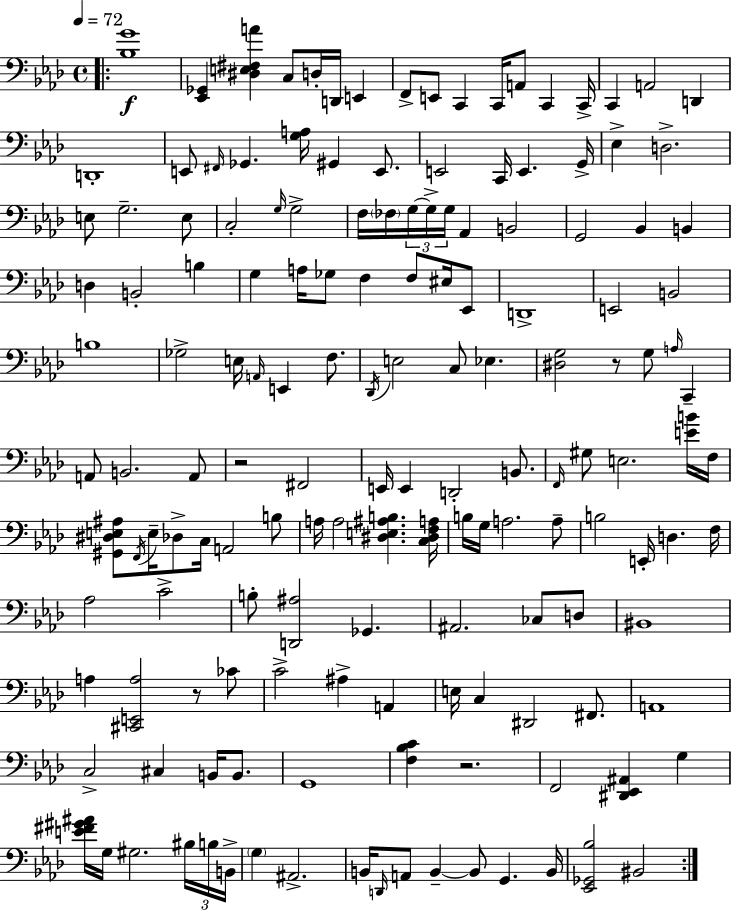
{
  \clef bass
  \time 4/4
  \defaultTimeSignature
  \key f \minor
  \tempo 4 = 72
  \repeat volta 2 { \bar ".|:" <bes g'>1\f | <ees, ges,>4 <dis e fis a'>4 c8 d16-. d,16 e,4 | f,8-> e,8 c,4 c,16 a,8 c,4 c,16-> | c,4 a,2 d,4 | \break d,1-. | e,8 \grace { fis,16 } ges,4. <g a>16 gis,4 e,8. | e,2 c,16 e,4. g,16-> | ees4-> d2.-> | \break e8 g2.-- e8 | c2-. \grace { g16 } g2-> | f16 \parenthesize fes16 \tuplet 3/2 { g16~ g16-> g16 } aes,4 b,2 | g,2 bes,4 b,4 | \break d4 b,2-. b4 | g4 a16 ges8 f4 f8 eis16 ees,8 | d,1-> | e,2 b,2 | \break b1 | ges2-> e16 \grace { a,16 } e,4 f8. | \acciaccatura { des,16 } e2 c8 ees4. | <dis g>2 r8 g8 \grace { a16 } c,4-- | \break a,8 b,2. a,8 | r2 fis,2 | e,16 e,4 d,2-. b,8. | \grace { f,16 } gis8 e2. <e' b'>16 f16 | \break <gis, dis e ais>8 \acciaccatura { f,16 } e16-- des8-> c16 a,2 b8 | a16 a2 <dis e ais b>4. <c dis f a>16 | b16 g16 a2. a8-- | b2 e,16-. d4. f16 | \break aes2 c'2-> | b8-. <d, ais>2 ges,4. | ais,2. ces8 d8 | bis,1 | \break a4 <cis, e, a>2 r8 ces'8 | c'2-> ais4-> a,4 | e16 c4 dis,2 fis,8. | a,1 | \break c2-> cis4 b,16 b,8. | g,1 | <f bes c'>4 r2. | f,2 <dis, ees, ais,>4 g4 | \break <e' fis' gis' ais'>16 g16 gis2. \tuplet 3/2 { bis16 b16 b,16-> } | \parenthesize g4 ais,2.-> | b,16 \grace { d,16 } a,8 b,4--~ b,8 g,4. b,16 | <ees, ges, bes>2 bis,2 | \break }
}